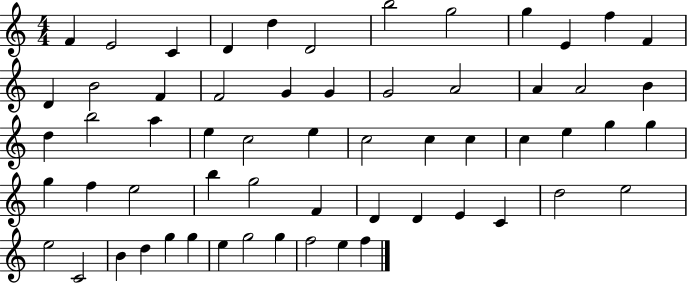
{
  \clef treble
  \numericTimeSignature
  \time 4/4
  \key c \major
  f'4 e'2 c'4 | d'4 d''4 d'2 | b''2 g''2 | g''4 e'4 f''4 f'4 | \break d'4 b'2 f'4 | f'2 g'4 g'4 | g'2 a'2 | a'4 a'2 b'4 | \break d''4 b''2 a''4 | e''4 c''2 e''4 | c''2 c''4 c''4 | c''4 e''4 g''4 g''4 | \break g''4 f''4 e''2 | b''4 g''2 f'4 | d'4 d'4 e'4 c'4 | d''2 e''2 | \break e''2 c'2 | b'4 d''4 g''4 g''4 | e''4 g''2 g''4 | f''2 e''4 f''4 | \break \bar "|."
}